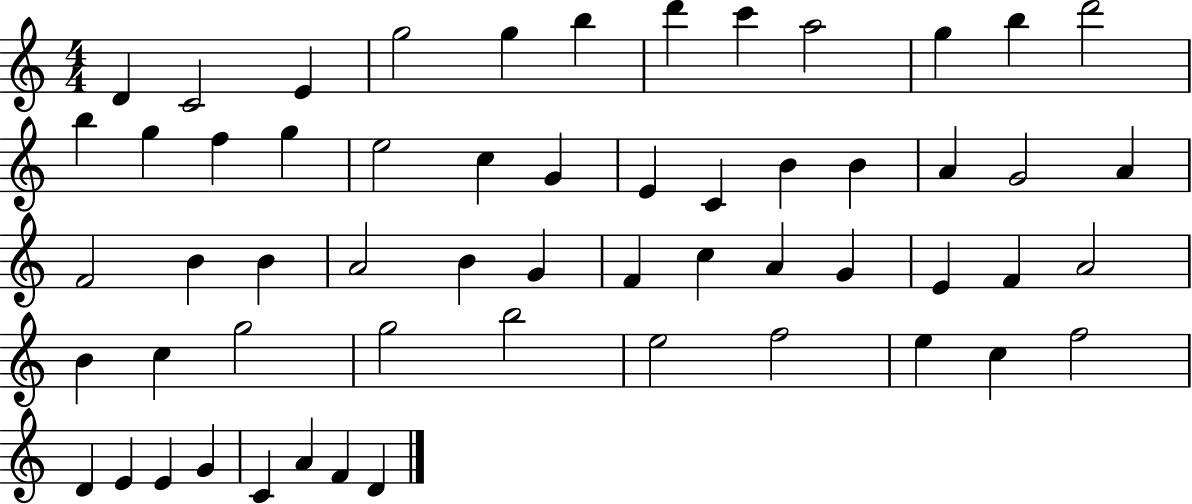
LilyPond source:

{
  \clef treble
  \numericTimeSignature
  \time 4/4
  \key c \major
  d'4 c'2 e'4 | g''2 g''4 b''4 | d'''4 c'''4 a''2 | g''4 b''4 d'''2 | \break b''4 g''4 f''4 g''4 | e''2 c''4 g'4 | e'4 c'4 b'4 b'4 | a'4 g'2 a'4 | \break f'2 b'4 b'4 | a'2 b'4 g'4 | f'4 c''4 a'4 g'4 | e'4 f'4 a'2 | \break b'4 c''4 g''2 | g''2 b''2 | e''2 f''2 | e''4 c''4 f''2 | \break d'4 e'4 e'4 g'4 | c'4 a'4 f'4 d'4 | \bar "|."
}